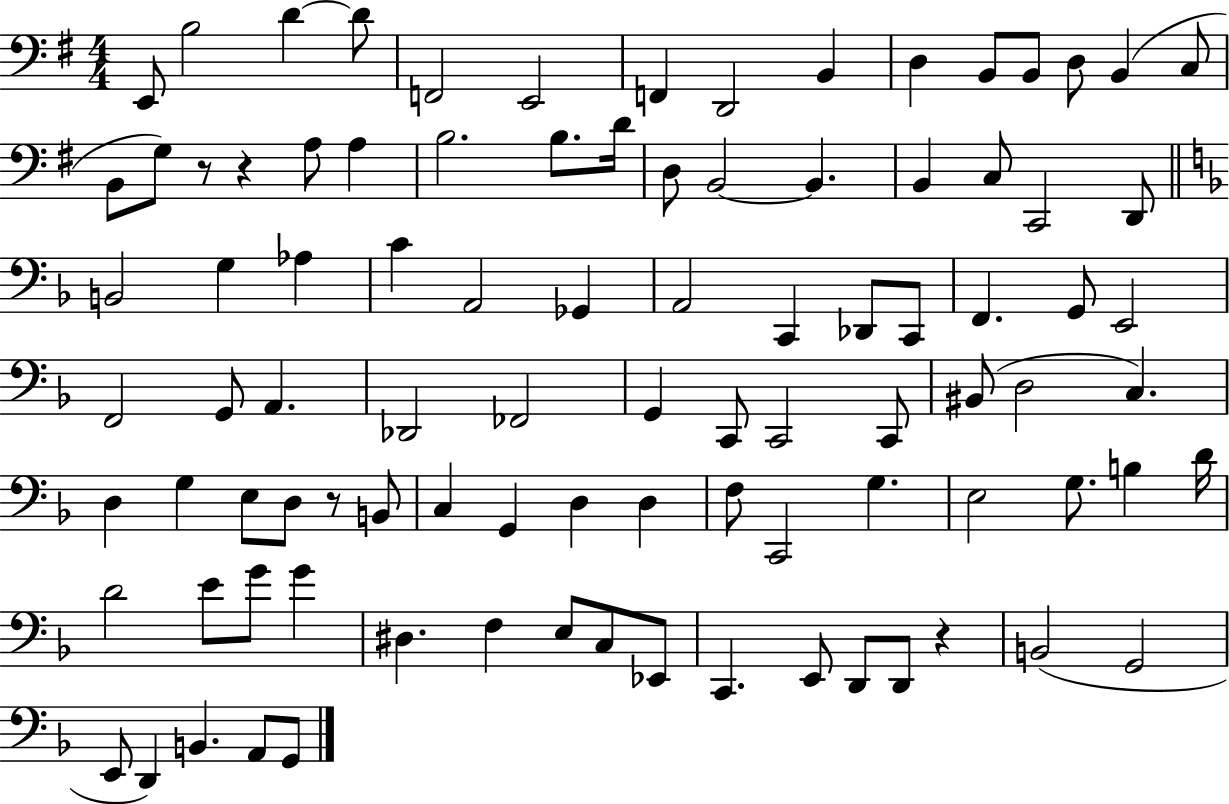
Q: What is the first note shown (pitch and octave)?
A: E2